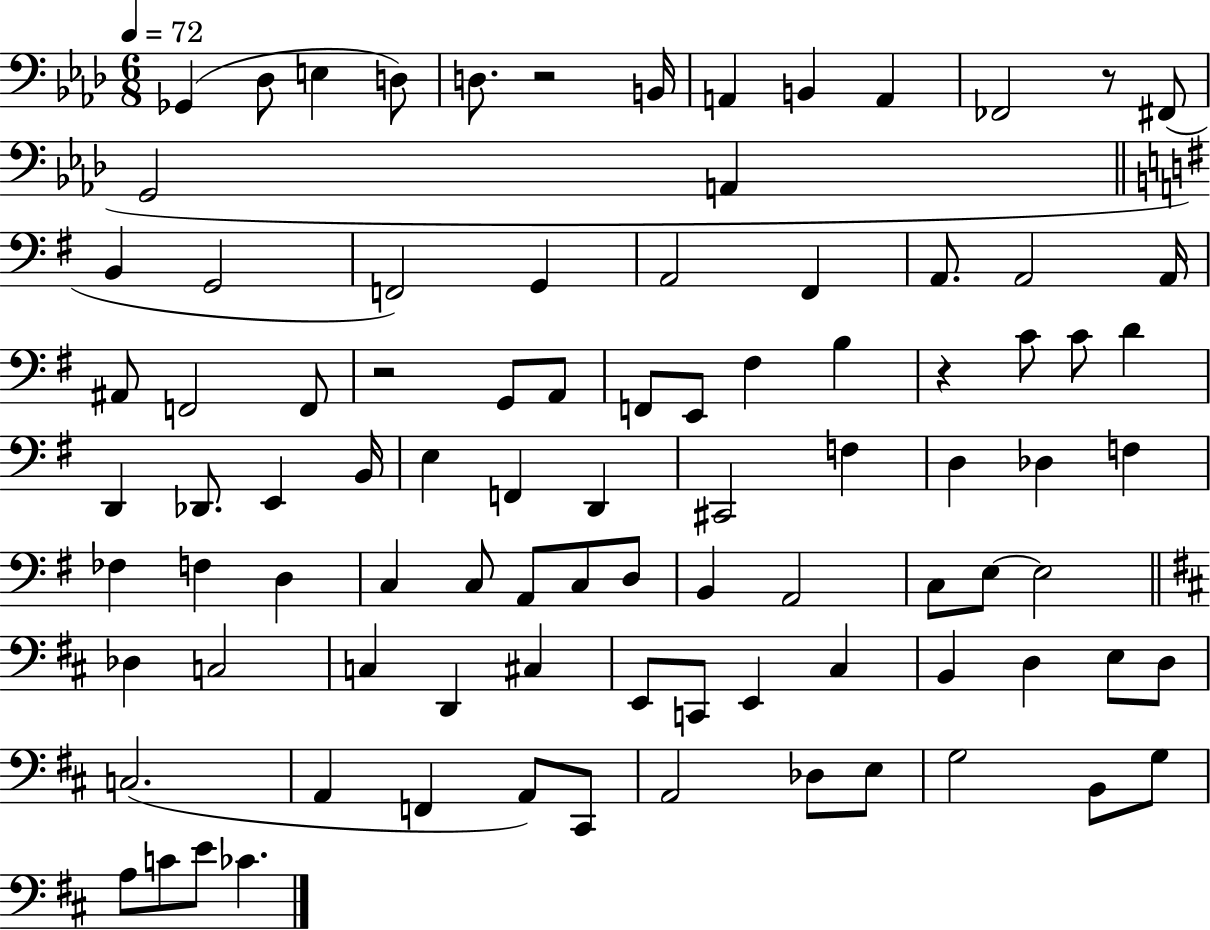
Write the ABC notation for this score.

X:1
T:
M:6/8
L:1/8
Q:1/4=72
K:Ab clef=bass
(_G,,2 D, =E,2 =D,) | =D,3/2 z4 =B,,/2 | =A,,2 =B,,2 =A,,2 | _F,,4 z (^F,, |
G,,4 =A,,2 ||
K:Em clef=bass
B,,2 G,,4 | =F,,4) G,,2 | A,,4 F,,2 | A,,3/2 A,,4 A,,/2 |
^A,, =F,,4 =F,, | z4 G,, A,, | =F,, E,, ^F,2 B,2 | z2 C C D2 |
D,,2 _D,,3/2 E,,2 B,,/2 | E,2 =F,,2 D,,2 | ^C,,4 =F,2 | D,2 _D,2 =F,2 |
_F,2 =F,2 D,2 | C,2 C, A,, C, D, | B,,2 A,,4 | C, E,- E,4 ||
K:D clef=bass
_D,2 =C,4 | =C,2 D,,2 ^C,2 | E,, =C,, E,,2 ^C,2 | B,,2 D,2 E, D, |
(=C,6 | A,,2 =F,,2 A,,) C,, | A,,4 _D, E, | G,4 B,, G, |
A, =C E _C3 |]